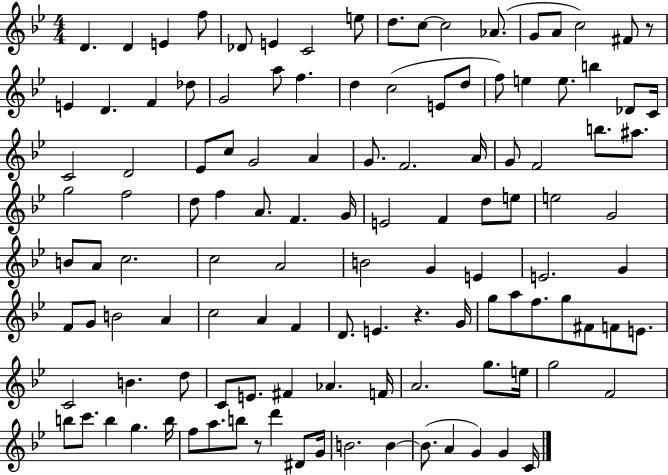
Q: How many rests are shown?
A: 3